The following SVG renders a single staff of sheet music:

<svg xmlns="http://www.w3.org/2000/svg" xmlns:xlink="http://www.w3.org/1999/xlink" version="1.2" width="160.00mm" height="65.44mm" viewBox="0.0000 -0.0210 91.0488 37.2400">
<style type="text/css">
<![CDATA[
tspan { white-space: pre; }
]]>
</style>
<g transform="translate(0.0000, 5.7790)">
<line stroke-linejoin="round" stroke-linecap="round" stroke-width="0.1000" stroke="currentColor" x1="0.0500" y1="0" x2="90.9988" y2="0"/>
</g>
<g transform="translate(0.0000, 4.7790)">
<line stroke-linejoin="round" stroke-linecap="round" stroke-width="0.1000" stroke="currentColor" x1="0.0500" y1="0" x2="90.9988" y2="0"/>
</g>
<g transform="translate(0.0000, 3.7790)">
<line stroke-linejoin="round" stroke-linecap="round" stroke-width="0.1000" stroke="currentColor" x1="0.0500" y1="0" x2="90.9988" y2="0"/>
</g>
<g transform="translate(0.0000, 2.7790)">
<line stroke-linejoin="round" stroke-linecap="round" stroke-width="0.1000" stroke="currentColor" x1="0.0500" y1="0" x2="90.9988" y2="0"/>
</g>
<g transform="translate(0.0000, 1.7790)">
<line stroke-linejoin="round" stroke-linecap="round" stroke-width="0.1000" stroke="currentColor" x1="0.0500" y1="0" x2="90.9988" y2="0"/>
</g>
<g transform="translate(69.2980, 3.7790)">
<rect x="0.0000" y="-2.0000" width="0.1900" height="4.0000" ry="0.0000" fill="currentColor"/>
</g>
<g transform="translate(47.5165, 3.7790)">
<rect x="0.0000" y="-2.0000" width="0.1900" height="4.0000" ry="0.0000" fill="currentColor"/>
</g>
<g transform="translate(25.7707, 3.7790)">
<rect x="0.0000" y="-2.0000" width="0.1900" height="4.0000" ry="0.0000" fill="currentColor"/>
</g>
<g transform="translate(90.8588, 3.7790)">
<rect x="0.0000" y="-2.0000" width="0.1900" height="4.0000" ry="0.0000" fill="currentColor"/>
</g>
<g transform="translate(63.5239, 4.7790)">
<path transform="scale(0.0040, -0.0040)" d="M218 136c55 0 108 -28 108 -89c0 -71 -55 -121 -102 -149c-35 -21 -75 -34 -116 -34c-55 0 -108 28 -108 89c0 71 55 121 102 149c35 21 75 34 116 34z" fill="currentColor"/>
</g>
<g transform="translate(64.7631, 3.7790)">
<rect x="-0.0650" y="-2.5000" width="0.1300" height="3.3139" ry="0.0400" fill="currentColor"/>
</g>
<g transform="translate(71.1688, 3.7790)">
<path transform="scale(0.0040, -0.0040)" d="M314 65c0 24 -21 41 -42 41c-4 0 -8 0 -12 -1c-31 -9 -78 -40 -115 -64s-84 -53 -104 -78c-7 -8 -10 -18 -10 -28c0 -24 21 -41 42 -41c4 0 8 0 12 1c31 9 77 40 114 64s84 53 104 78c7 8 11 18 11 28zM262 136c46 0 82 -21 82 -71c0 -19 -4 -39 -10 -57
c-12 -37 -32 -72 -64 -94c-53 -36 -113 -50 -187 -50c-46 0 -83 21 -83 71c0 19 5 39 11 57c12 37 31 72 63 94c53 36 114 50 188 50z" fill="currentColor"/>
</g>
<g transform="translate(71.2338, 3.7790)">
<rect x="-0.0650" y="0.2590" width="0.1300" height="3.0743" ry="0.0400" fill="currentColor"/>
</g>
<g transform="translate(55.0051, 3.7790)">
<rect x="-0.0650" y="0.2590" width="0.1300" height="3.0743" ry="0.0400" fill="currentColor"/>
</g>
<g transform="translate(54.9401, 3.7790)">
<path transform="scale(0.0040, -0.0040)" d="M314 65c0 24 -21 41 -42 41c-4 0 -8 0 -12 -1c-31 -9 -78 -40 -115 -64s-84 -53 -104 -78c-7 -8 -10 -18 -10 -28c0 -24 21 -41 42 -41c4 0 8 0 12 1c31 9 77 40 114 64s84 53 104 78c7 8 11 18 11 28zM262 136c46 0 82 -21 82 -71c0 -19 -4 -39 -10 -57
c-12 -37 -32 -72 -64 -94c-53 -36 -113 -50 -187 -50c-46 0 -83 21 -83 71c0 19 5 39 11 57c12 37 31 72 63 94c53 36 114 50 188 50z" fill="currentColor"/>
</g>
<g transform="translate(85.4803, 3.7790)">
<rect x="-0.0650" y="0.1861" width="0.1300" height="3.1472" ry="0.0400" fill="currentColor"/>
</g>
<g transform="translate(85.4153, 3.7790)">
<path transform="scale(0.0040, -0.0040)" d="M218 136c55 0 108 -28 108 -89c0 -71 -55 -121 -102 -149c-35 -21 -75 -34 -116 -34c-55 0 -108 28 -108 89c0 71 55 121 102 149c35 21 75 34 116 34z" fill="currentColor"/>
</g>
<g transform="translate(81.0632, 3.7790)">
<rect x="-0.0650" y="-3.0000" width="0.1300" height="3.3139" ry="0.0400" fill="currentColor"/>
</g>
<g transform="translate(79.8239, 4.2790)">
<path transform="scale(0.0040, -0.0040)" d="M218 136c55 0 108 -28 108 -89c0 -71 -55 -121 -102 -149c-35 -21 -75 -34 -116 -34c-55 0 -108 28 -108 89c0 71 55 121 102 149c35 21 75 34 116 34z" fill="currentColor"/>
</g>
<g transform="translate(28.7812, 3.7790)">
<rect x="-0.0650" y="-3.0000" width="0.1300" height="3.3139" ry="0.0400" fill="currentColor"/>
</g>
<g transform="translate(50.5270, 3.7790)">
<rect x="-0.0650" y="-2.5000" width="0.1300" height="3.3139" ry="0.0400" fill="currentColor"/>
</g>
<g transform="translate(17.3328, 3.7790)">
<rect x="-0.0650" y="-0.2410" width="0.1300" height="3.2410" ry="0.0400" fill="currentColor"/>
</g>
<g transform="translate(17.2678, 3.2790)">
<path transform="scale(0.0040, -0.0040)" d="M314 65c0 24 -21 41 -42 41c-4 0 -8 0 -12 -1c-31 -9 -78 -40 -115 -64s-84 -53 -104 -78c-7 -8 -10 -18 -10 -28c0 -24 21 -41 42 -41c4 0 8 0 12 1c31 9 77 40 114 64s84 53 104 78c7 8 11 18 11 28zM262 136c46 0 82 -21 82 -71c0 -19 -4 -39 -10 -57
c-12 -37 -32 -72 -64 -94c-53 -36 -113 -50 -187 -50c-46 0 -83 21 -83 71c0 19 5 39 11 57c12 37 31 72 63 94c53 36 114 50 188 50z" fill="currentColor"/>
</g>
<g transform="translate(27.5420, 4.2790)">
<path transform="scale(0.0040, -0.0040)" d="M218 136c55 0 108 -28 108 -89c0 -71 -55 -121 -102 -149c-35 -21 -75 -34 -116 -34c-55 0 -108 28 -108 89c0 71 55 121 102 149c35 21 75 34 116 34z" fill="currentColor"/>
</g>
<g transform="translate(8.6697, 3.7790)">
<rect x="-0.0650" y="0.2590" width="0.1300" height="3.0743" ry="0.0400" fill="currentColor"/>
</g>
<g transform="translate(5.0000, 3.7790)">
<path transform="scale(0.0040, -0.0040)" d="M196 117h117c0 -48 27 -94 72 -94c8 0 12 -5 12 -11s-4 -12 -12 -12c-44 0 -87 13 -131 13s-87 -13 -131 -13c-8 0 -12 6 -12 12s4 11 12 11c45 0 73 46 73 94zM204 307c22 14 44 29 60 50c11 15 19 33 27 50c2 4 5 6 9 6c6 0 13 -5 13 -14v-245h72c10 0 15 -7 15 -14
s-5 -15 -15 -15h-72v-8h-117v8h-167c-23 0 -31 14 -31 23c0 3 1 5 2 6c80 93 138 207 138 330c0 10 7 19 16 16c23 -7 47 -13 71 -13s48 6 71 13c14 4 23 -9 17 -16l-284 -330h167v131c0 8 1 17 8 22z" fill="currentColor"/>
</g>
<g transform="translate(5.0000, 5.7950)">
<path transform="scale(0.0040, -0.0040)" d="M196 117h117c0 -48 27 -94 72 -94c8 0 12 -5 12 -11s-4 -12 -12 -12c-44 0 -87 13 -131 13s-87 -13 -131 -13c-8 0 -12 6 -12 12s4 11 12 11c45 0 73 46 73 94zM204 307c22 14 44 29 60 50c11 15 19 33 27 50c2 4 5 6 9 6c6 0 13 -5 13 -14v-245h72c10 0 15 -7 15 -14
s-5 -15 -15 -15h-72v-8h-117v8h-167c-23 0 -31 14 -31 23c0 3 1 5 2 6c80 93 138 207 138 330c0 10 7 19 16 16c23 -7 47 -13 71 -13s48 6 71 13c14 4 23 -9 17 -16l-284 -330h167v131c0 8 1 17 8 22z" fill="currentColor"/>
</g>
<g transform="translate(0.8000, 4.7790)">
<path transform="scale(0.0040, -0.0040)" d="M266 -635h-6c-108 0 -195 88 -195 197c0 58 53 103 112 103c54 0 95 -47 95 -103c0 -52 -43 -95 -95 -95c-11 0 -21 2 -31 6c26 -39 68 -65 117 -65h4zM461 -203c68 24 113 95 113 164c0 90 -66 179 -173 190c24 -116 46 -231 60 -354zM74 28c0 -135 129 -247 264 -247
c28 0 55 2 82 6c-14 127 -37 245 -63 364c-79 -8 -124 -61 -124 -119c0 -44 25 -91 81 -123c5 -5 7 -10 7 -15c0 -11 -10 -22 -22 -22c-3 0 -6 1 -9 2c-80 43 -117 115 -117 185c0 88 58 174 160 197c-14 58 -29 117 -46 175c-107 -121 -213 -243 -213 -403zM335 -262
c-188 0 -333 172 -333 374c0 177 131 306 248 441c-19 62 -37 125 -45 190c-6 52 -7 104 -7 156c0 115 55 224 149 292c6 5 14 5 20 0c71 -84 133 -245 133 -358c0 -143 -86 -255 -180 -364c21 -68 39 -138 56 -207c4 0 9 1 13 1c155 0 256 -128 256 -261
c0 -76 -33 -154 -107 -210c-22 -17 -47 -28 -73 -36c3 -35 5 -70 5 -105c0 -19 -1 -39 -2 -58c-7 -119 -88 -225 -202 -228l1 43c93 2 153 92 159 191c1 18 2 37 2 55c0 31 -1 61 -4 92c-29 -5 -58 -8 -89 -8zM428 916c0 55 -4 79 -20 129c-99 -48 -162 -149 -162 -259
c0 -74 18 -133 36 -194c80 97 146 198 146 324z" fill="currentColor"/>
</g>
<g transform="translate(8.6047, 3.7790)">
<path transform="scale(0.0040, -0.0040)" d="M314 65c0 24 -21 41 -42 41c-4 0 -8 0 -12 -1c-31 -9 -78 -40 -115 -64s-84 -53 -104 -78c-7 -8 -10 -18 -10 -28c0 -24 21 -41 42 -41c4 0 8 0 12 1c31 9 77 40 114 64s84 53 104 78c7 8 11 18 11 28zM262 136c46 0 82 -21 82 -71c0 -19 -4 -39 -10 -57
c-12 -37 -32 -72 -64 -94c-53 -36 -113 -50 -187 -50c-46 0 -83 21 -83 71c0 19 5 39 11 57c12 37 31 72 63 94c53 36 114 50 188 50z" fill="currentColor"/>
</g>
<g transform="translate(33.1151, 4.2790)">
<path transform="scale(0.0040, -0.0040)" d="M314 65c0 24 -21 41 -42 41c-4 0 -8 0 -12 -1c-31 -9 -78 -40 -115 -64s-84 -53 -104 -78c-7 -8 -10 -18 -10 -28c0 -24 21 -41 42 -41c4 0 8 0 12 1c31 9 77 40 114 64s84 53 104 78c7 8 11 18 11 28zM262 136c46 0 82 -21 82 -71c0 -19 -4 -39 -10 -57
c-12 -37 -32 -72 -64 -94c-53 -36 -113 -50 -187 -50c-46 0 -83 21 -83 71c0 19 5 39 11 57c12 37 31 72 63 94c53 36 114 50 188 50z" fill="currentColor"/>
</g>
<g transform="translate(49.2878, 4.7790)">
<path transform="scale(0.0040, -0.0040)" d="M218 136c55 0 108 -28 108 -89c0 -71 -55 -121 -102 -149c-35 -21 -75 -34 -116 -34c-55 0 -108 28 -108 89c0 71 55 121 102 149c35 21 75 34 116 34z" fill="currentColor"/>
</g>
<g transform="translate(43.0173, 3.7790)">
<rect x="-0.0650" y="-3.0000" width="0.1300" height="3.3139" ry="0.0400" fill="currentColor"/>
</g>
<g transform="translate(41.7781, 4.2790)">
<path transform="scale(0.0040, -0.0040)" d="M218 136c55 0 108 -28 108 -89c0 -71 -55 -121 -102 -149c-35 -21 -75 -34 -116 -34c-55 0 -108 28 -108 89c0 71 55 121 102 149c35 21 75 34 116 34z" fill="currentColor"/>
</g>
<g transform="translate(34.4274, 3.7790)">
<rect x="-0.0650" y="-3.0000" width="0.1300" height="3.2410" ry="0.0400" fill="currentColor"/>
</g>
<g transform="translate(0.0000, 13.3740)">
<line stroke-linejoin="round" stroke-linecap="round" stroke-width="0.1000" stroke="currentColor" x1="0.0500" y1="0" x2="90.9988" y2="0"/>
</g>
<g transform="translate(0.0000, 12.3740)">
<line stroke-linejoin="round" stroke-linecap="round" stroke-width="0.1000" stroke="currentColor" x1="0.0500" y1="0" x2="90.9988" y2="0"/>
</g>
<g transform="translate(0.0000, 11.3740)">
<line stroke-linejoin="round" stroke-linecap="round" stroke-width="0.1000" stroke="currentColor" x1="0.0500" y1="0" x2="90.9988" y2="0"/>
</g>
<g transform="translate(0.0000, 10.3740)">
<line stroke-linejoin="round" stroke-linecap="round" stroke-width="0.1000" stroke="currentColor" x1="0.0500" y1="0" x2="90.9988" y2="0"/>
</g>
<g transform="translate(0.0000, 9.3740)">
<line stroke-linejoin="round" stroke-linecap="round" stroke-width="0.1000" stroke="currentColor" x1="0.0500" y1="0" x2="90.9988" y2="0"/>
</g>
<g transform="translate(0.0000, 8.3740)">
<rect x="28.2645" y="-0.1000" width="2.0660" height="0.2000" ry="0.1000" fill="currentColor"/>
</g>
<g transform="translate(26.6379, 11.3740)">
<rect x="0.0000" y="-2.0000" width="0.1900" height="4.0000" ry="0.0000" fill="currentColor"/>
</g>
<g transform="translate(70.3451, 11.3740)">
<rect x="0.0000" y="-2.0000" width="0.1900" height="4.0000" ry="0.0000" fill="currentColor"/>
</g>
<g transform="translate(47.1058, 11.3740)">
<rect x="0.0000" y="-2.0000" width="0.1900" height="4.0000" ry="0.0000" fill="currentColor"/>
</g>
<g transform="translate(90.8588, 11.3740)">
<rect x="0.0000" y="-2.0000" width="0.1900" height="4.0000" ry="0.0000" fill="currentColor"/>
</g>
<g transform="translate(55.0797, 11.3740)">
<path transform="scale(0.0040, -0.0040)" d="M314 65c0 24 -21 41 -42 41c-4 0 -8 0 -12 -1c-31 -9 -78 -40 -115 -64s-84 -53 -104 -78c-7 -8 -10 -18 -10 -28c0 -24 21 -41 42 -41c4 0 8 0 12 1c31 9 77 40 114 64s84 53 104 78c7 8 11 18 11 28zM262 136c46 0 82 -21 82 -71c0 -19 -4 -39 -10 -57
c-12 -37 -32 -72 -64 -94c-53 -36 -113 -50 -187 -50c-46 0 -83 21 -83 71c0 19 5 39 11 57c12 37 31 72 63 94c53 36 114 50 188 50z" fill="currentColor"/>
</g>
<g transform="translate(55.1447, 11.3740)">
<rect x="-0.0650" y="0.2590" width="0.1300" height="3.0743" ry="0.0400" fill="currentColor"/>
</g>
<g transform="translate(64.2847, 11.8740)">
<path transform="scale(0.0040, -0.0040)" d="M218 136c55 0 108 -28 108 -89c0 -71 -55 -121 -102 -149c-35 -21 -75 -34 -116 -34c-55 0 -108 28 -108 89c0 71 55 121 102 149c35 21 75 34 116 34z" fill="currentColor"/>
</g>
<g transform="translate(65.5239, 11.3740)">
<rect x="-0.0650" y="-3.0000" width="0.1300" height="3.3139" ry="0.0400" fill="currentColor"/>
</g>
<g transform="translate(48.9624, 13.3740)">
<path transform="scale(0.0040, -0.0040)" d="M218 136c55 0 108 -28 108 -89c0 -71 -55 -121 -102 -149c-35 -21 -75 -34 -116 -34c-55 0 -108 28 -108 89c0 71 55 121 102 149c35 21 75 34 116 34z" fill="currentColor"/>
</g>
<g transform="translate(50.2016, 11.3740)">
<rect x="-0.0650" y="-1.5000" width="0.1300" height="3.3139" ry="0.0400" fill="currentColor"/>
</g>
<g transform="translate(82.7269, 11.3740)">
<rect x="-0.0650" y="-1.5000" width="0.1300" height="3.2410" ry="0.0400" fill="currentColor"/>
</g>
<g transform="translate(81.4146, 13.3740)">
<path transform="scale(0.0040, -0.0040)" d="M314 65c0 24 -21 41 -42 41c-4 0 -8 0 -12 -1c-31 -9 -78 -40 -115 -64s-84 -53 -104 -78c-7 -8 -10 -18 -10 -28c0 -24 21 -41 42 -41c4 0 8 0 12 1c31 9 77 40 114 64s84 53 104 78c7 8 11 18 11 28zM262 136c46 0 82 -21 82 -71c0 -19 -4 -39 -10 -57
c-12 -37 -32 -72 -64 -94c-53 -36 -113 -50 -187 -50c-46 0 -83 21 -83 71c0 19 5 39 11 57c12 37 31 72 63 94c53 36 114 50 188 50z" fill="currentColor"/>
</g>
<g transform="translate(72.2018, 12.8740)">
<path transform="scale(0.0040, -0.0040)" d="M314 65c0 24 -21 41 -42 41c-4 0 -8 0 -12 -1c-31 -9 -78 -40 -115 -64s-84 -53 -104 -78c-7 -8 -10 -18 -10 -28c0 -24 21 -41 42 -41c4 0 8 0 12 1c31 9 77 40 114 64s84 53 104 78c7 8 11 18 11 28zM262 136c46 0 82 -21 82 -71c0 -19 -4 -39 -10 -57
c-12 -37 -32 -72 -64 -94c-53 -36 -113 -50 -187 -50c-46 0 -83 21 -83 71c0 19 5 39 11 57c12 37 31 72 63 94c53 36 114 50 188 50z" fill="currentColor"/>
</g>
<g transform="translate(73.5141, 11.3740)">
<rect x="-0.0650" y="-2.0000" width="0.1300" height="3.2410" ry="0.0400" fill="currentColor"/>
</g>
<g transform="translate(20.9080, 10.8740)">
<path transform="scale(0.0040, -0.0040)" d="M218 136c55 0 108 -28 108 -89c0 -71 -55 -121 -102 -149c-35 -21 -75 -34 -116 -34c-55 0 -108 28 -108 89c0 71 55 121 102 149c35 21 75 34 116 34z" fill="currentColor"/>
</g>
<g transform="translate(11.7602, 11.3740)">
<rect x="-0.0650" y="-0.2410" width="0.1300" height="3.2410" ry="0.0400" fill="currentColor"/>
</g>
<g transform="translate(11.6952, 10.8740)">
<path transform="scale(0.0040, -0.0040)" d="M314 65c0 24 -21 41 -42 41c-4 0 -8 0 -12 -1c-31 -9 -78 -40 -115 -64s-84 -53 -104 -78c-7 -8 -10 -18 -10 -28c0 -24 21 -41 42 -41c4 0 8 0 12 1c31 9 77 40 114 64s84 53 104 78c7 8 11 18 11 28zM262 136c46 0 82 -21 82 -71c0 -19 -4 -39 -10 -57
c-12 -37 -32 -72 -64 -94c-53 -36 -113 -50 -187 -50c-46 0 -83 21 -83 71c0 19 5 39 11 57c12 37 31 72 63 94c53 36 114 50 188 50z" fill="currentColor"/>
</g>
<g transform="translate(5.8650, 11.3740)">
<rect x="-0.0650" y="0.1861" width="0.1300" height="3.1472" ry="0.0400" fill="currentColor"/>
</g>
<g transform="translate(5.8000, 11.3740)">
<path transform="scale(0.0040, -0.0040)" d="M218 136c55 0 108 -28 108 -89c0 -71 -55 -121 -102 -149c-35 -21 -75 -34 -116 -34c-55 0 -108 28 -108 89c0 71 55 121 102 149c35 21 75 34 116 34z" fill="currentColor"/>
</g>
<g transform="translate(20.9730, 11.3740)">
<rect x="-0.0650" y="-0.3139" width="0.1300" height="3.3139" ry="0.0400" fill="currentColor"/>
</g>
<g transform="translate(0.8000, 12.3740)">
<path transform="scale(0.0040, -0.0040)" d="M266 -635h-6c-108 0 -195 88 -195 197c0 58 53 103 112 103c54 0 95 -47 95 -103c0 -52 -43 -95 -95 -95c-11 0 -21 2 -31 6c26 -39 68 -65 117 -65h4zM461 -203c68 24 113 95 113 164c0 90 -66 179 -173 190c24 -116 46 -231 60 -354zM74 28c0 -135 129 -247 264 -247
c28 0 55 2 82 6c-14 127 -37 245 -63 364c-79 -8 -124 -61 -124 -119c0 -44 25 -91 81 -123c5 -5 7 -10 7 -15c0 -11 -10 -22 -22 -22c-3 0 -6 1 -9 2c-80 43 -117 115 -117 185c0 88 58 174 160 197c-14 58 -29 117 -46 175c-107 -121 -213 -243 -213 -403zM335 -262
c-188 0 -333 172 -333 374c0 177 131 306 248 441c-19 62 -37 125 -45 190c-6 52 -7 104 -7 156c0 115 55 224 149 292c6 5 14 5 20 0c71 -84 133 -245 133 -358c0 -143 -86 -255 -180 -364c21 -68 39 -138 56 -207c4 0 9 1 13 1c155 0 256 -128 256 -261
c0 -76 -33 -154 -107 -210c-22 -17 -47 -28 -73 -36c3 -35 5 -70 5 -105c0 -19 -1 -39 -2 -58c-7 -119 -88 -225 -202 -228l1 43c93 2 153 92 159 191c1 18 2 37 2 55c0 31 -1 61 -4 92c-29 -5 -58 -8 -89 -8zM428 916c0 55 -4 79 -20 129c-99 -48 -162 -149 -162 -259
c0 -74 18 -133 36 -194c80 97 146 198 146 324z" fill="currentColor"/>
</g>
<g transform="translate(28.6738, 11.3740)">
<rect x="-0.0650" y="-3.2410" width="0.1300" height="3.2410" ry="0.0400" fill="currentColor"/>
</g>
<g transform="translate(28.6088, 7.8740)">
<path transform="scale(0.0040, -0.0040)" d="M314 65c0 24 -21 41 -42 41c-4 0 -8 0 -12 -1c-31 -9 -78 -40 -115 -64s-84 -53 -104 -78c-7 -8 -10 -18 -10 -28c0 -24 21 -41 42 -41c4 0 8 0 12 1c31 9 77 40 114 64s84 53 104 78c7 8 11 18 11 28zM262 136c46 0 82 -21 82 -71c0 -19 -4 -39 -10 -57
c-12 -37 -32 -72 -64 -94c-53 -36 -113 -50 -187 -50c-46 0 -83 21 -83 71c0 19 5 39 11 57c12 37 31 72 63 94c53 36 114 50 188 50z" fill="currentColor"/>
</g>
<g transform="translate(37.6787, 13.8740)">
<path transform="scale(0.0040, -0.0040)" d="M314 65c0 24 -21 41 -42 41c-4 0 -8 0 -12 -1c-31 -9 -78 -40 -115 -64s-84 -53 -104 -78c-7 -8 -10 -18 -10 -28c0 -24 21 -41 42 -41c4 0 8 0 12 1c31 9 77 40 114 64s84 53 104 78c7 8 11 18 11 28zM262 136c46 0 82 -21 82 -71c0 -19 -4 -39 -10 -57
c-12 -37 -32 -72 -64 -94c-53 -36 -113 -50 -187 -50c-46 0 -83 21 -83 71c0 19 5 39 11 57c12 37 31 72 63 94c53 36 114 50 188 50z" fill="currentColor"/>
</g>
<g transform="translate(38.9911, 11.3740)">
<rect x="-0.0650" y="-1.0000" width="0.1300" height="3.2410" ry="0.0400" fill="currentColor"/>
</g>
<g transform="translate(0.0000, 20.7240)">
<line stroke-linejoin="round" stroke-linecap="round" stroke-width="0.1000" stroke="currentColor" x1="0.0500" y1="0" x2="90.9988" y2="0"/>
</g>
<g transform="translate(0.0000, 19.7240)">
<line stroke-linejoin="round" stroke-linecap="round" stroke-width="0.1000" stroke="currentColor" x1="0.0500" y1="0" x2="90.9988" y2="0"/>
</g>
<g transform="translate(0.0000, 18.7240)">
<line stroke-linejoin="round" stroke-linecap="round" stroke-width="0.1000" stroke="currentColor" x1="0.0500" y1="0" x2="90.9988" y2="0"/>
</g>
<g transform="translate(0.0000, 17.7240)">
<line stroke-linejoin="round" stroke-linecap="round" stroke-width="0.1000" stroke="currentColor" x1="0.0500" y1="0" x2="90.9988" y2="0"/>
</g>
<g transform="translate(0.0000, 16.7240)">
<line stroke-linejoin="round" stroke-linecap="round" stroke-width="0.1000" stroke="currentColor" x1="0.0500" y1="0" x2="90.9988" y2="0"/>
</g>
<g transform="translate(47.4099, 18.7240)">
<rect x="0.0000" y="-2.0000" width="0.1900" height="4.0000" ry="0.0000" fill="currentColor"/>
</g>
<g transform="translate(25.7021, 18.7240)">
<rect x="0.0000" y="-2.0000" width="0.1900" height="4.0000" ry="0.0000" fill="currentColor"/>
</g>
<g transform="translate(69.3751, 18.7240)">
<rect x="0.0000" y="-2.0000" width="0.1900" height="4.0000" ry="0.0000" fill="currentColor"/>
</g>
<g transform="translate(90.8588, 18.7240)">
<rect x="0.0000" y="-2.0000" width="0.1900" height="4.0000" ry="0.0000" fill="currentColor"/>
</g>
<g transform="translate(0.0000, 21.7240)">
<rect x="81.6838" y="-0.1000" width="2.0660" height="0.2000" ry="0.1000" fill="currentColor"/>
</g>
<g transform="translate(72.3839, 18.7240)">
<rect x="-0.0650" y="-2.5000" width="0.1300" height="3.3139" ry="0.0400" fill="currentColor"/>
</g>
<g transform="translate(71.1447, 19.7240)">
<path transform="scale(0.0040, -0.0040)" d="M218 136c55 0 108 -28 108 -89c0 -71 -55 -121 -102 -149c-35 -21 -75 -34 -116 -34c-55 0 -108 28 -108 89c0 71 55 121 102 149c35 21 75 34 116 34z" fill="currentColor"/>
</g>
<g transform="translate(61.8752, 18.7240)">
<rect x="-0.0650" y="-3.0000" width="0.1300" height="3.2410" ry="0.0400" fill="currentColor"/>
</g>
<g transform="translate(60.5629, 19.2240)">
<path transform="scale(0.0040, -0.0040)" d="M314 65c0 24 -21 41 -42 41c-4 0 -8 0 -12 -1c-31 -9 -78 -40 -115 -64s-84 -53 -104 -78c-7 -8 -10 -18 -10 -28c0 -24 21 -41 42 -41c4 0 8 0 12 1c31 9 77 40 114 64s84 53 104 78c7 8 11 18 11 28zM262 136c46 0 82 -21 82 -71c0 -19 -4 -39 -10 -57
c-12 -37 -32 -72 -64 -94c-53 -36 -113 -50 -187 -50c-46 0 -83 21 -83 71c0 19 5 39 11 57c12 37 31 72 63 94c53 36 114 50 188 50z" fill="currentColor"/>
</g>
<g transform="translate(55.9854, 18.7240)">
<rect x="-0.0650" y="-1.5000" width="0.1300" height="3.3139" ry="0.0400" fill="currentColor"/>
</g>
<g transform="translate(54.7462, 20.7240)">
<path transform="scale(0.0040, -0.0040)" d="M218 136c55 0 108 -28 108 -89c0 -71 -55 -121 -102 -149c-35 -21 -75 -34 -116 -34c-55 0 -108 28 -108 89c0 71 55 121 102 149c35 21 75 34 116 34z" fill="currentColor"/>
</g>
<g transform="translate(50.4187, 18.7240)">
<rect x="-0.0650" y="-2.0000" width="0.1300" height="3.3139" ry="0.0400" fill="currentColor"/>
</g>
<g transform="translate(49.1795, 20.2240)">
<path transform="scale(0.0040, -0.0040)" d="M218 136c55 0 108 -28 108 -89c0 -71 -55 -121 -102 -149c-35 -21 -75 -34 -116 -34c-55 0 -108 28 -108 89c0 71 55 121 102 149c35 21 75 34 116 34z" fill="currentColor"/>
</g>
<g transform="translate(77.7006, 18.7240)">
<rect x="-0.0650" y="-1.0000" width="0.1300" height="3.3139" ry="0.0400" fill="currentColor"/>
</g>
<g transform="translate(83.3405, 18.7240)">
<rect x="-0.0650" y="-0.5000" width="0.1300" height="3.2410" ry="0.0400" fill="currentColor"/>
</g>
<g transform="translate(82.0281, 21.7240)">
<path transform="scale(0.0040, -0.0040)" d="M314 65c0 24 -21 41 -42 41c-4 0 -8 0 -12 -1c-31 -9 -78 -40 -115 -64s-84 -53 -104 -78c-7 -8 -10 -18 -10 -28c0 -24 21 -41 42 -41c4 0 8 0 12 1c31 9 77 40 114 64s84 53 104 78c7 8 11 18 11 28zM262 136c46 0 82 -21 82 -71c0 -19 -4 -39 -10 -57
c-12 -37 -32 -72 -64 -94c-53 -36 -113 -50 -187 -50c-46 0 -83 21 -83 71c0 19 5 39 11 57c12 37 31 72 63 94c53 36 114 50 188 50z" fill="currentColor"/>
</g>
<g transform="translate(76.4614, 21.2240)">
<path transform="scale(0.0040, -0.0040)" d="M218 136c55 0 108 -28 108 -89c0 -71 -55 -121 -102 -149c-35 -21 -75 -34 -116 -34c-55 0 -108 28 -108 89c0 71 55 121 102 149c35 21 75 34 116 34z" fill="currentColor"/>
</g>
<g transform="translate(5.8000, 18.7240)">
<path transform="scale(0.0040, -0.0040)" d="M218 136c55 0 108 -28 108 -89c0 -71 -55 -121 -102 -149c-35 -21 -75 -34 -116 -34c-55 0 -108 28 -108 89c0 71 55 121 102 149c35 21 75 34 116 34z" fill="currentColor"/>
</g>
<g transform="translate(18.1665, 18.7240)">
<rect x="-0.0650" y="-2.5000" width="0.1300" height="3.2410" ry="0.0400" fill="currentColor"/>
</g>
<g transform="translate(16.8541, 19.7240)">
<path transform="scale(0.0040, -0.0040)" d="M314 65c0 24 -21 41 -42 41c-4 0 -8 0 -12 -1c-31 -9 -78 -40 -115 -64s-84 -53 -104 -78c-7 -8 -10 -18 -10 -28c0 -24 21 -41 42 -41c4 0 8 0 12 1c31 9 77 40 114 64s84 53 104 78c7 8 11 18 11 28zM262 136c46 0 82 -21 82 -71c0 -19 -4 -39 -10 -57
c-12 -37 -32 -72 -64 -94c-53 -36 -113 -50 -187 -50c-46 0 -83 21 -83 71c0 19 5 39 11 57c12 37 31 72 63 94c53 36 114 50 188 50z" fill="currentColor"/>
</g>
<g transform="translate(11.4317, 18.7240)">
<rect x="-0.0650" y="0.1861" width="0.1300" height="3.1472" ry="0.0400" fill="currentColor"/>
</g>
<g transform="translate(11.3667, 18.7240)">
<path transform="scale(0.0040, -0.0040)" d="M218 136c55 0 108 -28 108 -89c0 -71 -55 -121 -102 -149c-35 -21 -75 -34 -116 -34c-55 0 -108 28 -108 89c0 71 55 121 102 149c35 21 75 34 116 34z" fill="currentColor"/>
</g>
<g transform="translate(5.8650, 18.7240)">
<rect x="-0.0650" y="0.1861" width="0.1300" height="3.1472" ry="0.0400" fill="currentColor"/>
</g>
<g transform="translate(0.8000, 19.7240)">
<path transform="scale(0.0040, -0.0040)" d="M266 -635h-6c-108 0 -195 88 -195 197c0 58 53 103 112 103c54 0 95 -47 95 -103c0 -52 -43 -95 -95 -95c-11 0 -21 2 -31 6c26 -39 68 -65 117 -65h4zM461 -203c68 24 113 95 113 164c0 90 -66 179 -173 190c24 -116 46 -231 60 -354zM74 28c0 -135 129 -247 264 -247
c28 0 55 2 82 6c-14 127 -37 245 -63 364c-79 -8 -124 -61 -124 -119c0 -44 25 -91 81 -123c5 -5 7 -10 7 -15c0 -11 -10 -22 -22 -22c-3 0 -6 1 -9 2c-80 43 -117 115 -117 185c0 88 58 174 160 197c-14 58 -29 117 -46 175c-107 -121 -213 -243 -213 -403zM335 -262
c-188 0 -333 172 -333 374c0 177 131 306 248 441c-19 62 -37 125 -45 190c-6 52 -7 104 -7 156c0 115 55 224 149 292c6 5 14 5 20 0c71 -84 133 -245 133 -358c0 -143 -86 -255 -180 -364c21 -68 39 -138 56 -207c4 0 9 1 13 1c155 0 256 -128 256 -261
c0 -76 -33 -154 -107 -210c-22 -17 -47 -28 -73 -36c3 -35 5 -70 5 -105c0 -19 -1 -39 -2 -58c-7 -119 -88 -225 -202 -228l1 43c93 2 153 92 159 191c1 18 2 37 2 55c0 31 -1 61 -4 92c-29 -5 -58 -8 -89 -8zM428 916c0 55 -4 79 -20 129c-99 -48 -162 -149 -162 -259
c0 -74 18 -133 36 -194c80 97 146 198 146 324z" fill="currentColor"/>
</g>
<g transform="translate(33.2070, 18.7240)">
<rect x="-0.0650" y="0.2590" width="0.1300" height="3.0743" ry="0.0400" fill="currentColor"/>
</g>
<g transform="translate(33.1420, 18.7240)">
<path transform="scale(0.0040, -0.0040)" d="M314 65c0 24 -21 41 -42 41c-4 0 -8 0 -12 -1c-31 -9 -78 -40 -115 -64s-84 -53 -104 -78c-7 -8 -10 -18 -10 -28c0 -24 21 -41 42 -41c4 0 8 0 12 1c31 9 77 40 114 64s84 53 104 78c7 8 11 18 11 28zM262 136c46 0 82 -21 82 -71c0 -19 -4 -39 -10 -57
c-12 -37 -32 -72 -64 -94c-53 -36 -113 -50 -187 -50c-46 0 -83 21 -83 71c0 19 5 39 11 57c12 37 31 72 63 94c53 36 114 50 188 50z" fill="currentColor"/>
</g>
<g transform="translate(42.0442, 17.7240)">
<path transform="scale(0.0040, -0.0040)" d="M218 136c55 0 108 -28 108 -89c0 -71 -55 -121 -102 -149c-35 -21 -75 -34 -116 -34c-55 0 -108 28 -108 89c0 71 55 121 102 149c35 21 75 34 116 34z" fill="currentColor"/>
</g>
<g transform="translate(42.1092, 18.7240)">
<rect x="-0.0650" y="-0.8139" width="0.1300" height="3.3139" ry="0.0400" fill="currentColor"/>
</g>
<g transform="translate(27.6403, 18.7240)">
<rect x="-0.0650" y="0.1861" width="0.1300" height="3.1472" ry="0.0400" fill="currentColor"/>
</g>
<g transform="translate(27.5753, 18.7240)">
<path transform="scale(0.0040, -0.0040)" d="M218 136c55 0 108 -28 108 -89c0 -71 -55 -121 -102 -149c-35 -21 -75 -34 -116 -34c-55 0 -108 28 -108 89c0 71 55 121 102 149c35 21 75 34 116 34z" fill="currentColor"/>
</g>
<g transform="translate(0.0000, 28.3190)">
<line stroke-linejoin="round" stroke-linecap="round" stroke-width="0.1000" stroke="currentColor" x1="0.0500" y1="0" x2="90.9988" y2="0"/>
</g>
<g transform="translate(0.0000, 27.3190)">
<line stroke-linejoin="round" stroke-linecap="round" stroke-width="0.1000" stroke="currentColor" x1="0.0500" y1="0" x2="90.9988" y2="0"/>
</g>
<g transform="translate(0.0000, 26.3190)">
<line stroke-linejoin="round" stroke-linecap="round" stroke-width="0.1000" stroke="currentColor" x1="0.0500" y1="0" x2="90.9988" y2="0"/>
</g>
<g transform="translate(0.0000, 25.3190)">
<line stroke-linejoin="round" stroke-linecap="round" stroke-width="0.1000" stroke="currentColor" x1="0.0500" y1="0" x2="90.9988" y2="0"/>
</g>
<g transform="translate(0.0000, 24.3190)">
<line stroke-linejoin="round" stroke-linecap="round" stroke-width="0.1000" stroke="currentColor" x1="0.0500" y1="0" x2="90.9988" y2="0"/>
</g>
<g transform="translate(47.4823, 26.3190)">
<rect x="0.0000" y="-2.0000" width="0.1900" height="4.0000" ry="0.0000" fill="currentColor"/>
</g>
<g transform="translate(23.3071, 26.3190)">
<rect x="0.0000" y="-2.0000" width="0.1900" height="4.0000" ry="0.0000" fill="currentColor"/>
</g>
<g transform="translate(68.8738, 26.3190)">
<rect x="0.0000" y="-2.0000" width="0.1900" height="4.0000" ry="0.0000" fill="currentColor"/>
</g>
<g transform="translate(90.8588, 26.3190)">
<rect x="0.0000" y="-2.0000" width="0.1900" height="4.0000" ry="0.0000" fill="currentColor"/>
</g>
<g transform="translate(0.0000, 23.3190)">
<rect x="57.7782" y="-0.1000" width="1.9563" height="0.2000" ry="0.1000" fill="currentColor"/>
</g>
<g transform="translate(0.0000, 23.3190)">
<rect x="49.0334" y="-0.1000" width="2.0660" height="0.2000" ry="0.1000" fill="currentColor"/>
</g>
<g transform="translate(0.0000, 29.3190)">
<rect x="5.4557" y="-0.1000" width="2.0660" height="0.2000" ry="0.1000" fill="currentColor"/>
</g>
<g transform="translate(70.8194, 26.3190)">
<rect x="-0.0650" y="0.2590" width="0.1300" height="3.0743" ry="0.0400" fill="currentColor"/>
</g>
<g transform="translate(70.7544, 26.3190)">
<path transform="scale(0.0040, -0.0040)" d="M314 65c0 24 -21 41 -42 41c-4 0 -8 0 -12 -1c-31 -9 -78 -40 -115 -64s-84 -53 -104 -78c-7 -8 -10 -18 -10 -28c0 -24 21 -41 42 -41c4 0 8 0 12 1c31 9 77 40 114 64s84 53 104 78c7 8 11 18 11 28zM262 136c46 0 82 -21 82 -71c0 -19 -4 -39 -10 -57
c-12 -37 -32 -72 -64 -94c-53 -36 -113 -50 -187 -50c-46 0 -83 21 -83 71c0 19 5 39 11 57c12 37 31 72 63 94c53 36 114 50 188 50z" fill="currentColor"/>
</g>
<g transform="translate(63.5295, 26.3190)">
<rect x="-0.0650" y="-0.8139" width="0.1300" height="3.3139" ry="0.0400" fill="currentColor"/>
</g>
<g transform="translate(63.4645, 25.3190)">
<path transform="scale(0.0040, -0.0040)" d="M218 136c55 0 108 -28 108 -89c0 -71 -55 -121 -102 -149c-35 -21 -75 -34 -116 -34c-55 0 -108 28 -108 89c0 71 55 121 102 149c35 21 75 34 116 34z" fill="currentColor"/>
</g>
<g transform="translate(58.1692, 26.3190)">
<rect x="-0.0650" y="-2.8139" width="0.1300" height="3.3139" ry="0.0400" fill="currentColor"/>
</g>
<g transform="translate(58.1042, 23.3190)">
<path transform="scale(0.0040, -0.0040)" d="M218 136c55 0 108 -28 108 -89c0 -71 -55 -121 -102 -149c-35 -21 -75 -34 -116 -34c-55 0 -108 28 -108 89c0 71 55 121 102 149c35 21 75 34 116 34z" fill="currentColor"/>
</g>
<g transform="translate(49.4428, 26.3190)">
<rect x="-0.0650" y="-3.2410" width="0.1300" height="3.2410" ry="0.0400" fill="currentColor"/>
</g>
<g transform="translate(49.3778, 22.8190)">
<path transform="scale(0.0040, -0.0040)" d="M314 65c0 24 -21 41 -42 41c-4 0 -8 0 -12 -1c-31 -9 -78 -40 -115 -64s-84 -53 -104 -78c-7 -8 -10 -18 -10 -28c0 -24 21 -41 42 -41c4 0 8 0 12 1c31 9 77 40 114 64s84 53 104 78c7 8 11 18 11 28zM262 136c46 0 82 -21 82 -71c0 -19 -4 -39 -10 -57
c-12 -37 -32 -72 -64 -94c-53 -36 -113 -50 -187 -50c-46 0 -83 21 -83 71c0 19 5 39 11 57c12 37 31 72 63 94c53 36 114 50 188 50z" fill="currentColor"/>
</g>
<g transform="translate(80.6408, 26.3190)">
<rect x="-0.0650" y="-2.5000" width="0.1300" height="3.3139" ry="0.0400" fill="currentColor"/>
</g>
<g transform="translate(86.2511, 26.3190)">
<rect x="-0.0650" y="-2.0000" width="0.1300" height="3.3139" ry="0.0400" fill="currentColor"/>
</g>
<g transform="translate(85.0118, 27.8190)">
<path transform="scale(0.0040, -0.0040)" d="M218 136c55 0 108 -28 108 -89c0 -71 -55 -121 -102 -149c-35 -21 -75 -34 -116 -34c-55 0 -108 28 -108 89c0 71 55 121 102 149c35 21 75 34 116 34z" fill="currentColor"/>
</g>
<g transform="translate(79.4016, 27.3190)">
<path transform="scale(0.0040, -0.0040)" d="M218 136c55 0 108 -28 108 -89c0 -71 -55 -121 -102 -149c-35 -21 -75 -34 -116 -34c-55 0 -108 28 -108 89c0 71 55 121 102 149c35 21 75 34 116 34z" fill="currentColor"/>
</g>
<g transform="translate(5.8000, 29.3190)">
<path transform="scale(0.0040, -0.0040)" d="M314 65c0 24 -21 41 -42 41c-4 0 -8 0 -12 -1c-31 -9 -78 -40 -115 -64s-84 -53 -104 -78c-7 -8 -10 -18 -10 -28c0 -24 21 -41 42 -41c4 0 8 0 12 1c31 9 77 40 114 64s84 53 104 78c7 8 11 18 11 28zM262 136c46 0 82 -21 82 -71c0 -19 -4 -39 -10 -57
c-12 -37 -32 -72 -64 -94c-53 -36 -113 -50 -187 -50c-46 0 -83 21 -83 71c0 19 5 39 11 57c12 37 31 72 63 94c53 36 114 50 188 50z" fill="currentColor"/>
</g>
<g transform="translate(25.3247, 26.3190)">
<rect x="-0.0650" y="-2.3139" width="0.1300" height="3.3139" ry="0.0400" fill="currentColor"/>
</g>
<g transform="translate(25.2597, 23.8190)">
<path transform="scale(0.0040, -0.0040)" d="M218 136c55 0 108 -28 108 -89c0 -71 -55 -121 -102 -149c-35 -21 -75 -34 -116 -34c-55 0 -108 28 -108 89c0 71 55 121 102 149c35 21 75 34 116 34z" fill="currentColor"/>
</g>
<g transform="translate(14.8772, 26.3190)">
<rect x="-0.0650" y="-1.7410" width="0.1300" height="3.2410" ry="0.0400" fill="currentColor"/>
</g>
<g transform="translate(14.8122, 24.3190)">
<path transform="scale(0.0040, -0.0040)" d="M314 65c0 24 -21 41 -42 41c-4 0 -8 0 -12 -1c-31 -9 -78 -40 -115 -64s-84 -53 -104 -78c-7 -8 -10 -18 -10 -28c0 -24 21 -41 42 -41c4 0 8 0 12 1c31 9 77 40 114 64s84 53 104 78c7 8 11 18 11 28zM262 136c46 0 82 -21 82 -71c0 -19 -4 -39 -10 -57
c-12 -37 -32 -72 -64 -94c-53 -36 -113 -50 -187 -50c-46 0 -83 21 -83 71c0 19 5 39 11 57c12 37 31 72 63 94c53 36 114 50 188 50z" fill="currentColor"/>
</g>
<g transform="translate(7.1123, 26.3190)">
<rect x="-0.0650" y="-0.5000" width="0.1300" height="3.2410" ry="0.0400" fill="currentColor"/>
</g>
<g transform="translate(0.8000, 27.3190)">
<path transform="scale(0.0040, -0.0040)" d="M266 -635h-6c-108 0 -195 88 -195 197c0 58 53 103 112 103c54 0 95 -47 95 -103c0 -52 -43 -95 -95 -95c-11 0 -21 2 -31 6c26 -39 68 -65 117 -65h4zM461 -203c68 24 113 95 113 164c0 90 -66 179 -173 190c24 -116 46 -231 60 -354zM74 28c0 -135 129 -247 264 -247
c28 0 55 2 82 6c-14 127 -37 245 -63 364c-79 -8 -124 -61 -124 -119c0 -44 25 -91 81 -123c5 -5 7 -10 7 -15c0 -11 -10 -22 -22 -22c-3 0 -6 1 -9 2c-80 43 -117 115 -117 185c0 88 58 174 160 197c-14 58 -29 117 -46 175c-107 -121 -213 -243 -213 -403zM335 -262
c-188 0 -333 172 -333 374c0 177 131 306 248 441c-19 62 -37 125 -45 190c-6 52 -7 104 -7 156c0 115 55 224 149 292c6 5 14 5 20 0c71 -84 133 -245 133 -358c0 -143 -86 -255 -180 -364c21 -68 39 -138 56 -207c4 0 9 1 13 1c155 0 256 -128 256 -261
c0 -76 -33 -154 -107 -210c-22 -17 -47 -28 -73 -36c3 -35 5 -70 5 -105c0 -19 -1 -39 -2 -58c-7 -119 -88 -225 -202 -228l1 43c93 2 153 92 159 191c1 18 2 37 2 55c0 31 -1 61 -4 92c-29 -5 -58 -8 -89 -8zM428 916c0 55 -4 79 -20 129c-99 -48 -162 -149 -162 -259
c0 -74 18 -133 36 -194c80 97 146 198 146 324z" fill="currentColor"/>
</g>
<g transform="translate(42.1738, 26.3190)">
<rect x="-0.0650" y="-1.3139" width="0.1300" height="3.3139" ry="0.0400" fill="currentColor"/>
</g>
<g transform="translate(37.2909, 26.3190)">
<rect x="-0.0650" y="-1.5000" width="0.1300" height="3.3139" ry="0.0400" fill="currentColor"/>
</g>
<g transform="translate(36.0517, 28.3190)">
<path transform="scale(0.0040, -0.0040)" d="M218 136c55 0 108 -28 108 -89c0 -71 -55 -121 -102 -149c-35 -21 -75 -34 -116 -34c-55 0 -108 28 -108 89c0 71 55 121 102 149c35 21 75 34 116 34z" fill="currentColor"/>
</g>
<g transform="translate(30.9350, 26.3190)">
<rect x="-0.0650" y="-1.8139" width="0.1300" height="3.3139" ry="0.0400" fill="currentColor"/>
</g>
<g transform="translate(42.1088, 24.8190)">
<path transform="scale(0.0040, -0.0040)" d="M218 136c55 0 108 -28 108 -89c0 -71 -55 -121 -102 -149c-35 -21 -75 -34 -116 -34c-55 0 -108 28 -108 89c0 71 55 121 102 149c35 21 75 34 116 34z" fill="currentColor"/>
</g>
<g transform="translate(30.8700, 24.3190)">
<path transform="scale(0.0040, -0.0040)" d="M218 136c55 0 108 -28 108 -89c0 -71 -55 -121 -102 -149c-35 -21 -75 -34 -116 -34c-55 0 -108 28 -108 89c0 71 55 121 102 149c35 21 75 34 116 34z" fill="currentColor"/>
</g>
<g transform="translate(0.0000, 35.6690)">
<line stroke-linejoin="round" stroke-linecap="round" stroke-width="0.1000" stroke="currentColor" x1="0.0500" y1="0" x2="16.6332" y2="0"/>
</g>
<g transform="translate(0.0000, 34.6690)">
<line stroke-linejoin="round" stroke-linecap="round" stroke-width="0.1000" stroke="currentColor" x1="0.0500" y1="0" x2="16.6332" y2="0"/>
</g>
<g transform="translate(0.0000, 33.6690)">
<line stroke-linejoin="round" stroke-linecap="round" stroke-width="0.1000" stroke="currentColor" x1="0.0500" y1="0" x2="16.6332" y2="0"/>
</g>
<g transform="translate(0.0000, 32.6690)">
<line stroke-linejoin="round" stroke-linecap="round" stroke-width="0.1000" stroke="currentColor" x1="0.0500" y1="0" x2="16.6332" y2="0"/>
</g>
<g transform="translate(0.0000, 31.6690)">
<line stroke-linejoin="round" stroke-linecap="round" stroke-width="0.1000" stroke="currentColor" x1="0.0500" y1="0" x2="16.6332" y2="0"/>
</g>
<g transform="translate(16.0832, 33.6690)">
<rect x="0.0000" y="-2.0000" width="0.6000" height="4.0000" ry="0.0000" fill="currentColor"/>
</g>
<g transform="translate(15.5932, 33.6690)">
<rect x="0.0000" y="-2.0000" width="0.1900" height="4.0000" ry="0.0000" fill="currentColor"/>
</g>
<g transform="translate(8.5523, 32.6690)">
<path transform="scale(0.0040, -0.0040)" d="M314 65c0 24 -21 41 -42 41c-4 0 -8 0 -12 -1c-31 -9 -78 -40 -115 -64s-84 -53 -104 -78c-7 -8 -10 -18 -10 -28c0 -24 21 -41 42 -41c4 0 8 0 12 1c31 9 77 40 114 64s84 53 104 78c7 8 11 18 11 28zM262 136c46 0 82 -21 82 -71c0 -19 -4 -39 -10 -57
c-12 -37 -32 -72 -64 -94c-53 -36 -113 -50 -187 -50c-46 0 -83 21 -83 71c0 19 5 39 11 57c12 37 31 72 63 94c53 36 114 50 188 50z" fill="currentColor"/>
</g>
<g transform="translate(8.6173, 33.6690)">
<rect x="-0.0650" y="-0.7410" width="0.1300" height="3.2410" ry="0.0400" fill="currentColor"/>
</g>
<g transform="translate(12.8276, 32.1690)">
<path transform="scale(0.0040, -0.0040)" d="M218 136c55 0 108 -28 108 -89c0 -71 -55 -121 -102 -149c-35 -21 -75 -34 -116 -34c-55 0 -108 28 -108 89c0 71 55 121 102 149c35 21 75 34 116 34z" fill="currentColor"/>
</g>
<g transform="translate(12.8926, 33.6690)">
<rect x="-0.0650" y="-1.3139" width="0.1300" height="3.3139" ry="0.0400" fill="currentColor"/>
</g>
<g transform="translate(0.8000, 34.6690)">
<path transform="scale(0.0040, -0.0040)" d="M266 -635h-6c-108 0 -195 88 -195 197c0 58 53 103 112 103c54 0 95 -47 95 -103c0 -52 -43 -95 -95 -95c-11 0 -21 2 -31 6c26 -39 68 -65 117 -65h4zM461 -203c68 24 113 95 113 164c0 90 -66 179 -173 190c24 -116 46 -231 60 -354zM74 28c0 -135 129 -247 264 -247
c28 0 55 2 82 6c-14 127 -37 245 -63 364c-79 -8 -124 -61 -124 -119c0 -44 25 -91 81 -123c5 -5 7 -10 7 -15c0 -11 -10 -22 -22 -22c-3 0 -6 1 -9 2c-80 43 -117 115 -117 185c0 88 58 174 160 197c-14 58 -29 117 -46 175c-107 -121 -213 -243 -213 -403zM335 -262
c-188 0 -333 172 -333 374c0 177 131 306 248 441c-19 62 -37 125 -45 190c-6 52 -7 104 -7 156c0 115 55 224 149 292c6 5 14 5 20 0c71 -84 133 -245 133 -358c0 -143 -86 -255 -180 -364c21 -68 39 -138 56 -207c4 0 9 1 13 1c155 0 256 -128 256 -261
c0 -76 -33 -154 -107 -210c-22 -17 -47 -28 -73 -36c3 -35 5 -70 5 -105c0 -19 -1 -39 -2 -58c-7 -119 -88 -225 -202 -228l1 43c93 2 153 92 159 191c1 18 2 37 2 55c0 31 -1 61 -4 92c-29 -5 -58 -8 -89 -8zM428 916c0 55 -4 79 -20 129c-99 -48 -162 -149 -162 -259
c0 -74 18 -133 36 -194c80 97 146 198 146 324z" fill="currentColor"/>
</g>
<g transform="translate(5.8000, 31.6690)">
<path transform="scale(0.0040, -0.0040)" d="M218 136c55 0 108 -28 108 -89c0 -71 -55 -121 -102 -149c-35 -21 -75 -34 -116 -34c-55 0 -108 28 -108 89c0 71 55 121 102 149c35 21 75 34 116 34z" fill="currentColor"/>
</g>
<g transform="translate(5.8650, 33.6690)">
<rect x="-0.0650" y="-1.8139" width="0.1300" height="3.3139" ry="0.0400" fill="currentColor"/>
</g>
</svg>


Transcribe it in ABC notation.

X:1
T:
M:4/4
L:1/8
K:C
B4 c4 | A2 A4 A2 | G2 B4 G2 | B4 A2 B2 |
B2 c4 c2 | b4 D4 | E2 B4 A2 | F4 E4 |
B2 B2 G4 | B2 B4 d2 | F2 E2 A4 | G2 D2 C4 |
C4 f4 | g2 f2 E2 e2 | b4 a2 d2 | B4 G2 F2 |
f2 d4 e2 |]